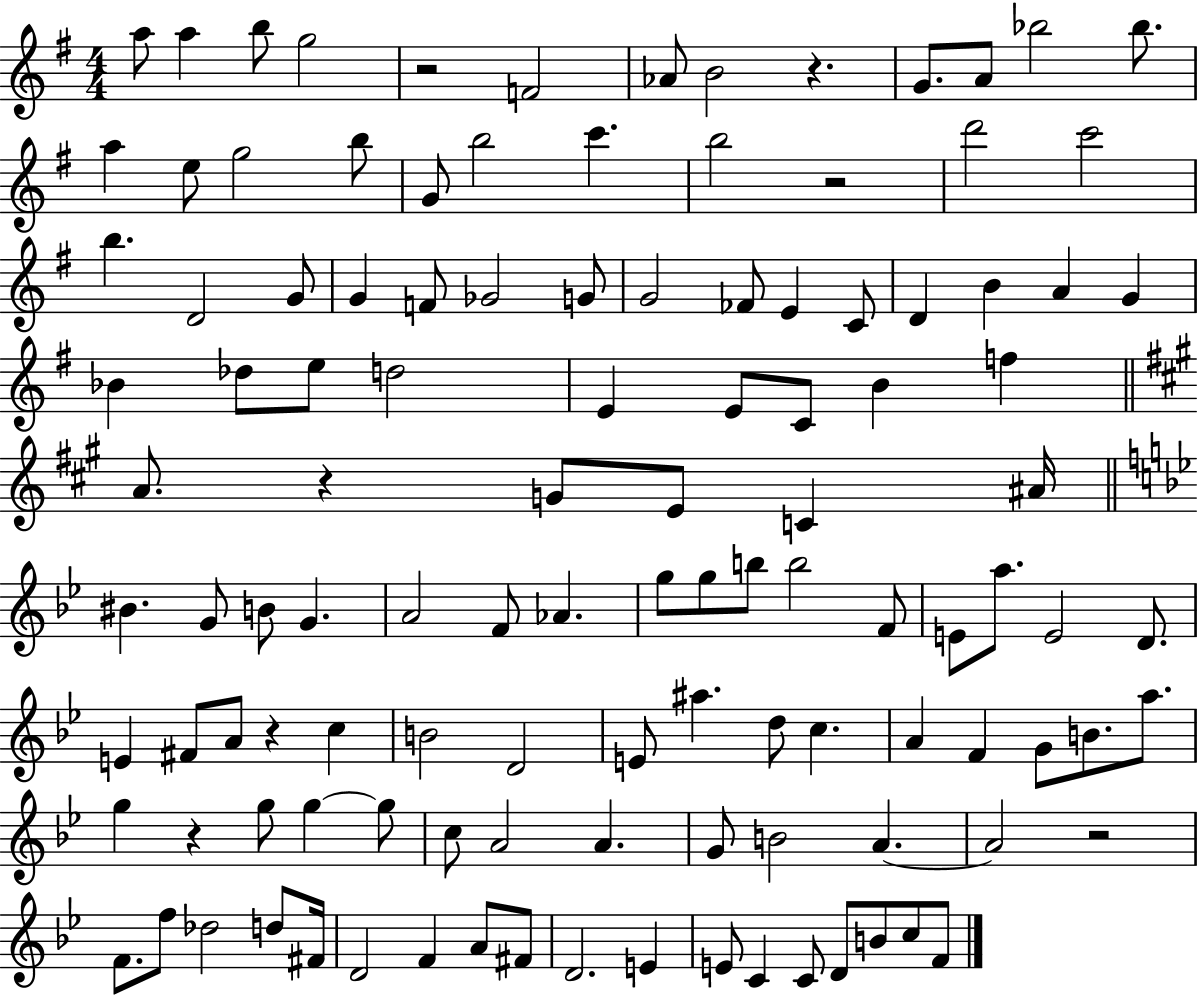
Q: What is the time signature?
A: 4/4